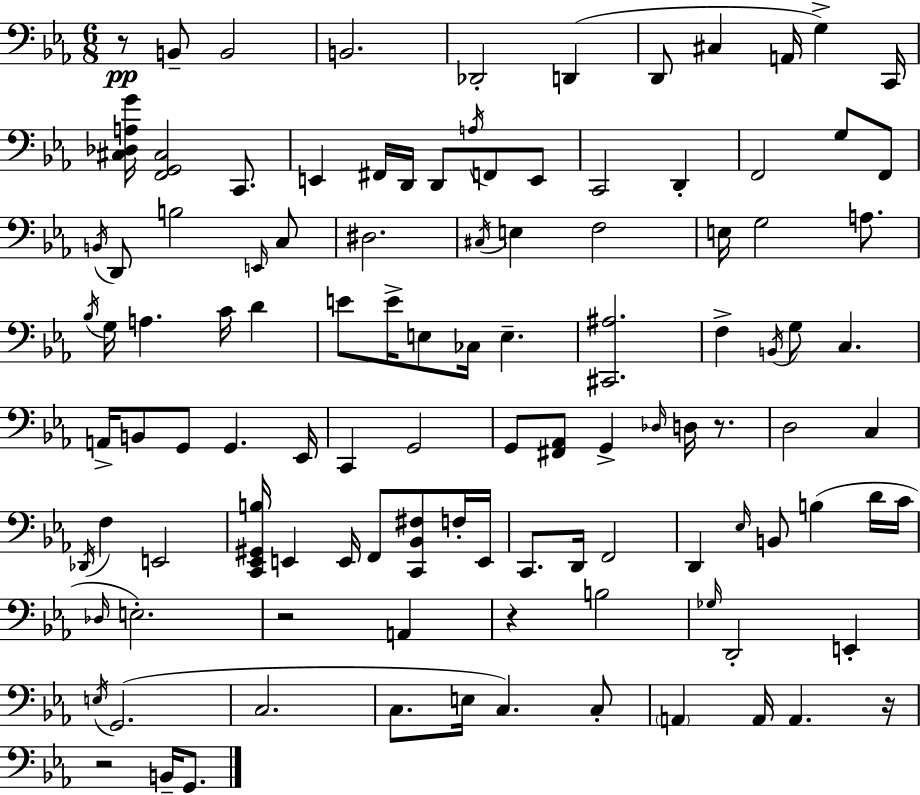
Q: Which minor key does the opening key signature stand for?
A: C minor